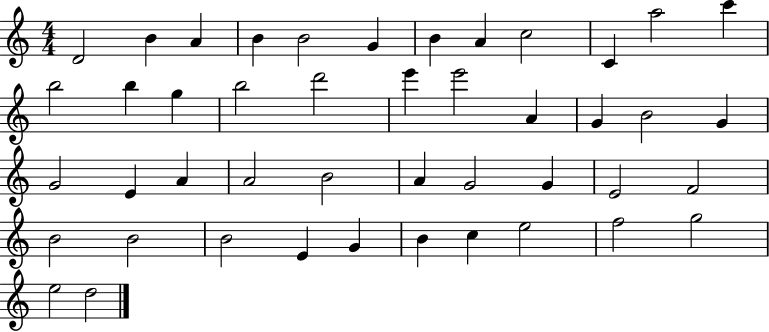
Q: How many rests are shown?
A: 0